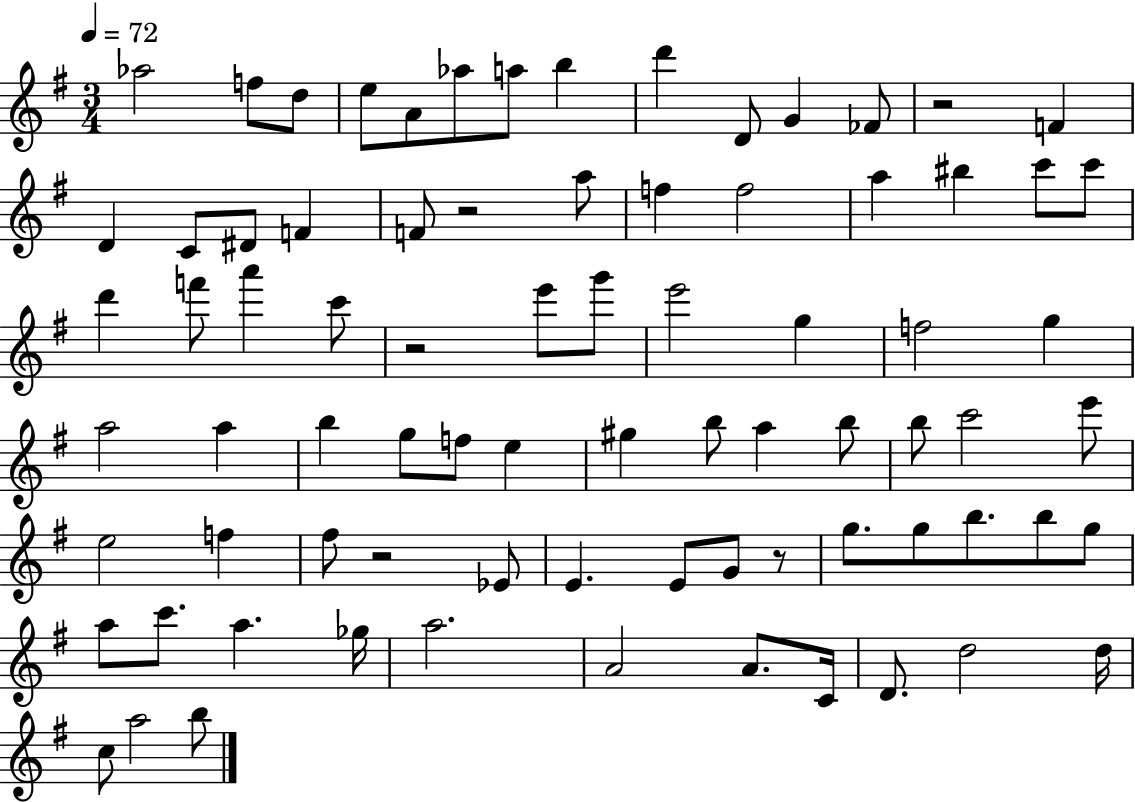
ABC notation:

X:1
T:
M:3/4
L:1/8
Q:1/4=72
K:G
_a4 =f d | e A _a =a b2 | d'2 D G2 _F | z4 =F2 |
D2 C ^D =F2 | =F z4 a | =f2 =f4 | a2 ^b2 c' c' |
d'2 =f' a'2 c' | z4 e' g' | e'4 g2 | =f4 g2 |
a4 a2 | b2 g =f e2 | ^g2 b a2 b | b c'4 e' |
e4 =f2 | f z4 _E | E3 E G z | g3/2 g b3/2 b g |
a c'3/2 a3 _g/2 | a6 | A4 A3/2 C/2 | D3/2 d4 d/2 |
c a4 b |]